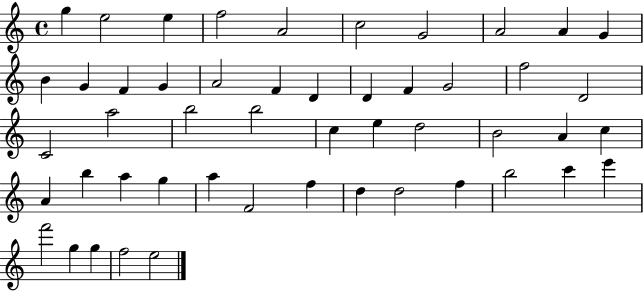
G5/q E5/h E5/q F5/h A4/h C5/h G4/h A4/h A4/q G4/q B4/q G4/q F4/q G4/q A4/h F4/q D4/q D4/q F4/q G4/h F5/h D4/h C4/h A5/h B5/h B5/h C5/q E5/q D5/h B4/h A4/q C5/q A4/q B5/q A5/q G5/q A5/q F4/h F5/q D5/q D5/h F5/q B5/h C6/q E6/q F6/h G5/q G5/q F5/h E5/h